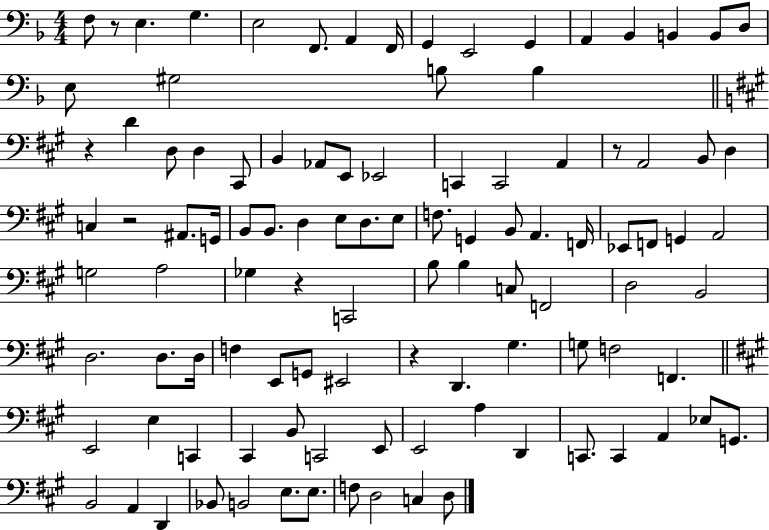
{
  \clef bass
  \numericTimeSignature
  \time 4/4
  \key f \major
  f8 r8 e4. g4. | e2 f,8. a,4 f,16 | g,4 e,2 g,4 | a,4 bes,4 b,4 b,8 d8 | \break e8 gis2 b8 b4 | \bar "||" \break \key a \major r4 d'4 d8 d4 cis,8 | b,4 aes,8 e,8 ees,2 | c,4 c,2 a,4 | r8 a,2 b,8 d4 | \break c4 r2 ais,8. g,16 | b,8 b,8. d4 e8 d8. e8 | f8. g,4 b,8 a,4. f,16 | ees,8 f,8 g,4 a,2 | \break g2 a2 | ges4 r4 c,2 | b8 b4 c8 f,2 | d2 b,2 | \break d2. d8. d16 | f4 e,8 g,8 eis,2 | r4 d,4. gis4. | g8 f2 f,4. | \break \bar "||" \break \key a \major e,2 e4 c,4 | cis,4 b,8 c,2 e,8 | e,2 a4 d,4 | c,8. c,4 a,4 ees8 g,8. | \break b,2 a,4 d,4 | bes,8 b,2 e8. e8. | f8 d2 c4 d8 | \bar "|."
}